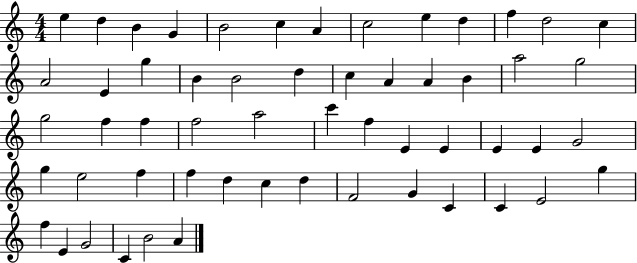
{
  \clef treble
  \numericTimeSignature
  \time 4/4
  \key c \major
  e''4 d''4 b'4 g'4 | b'2 c''4 a'4 | c''2 e''4 d''4 | f''4 d''2 c''4 | \break a'2 e'4 g''4 | b'4 b'2 d''4 | c''4 a'4 a'4 b'4 | a''2 g''2 | \break g''2 f''4 f''4 | f''2 a''2 | c'''4 f''4 e'4 e'4 | e'4 e'4 g'2 | \break g''4 e''2 f''4 | f''4 d''4 c''4 d''4 | f'2 g'4 c'4 | c'4 e'2 g''4 | \break f''4 e'4 g'2 | c'4 b'2 a'4 | \bar "|."
}